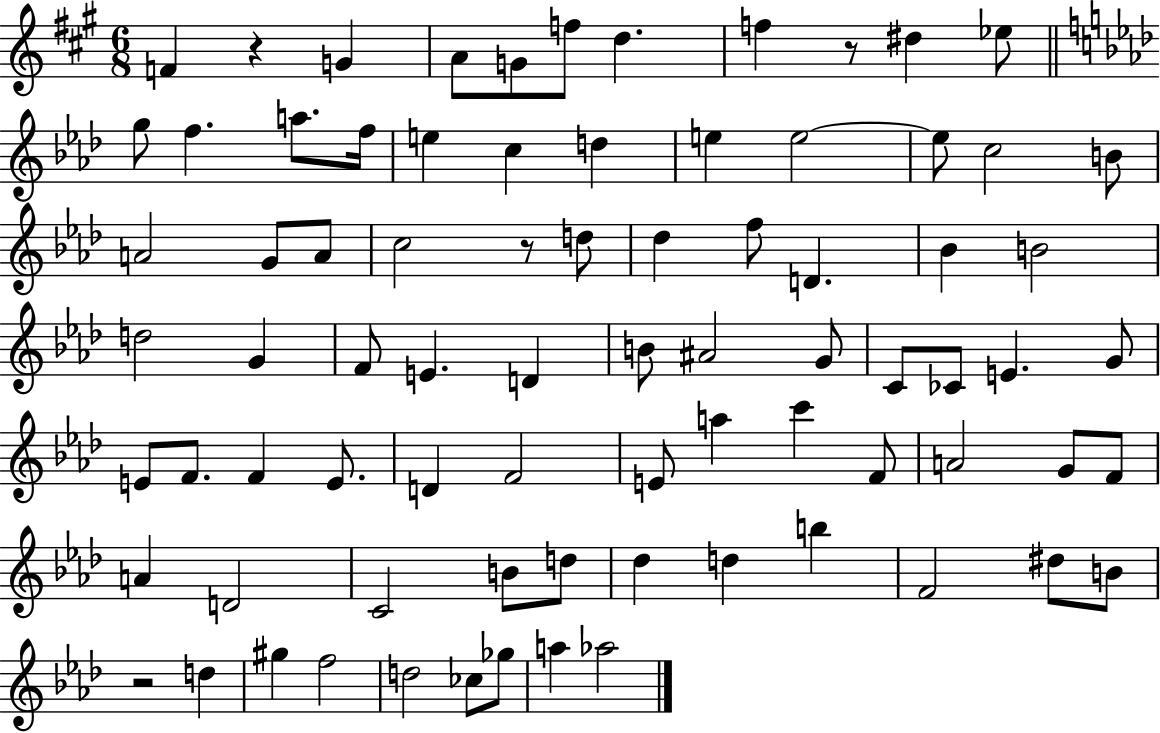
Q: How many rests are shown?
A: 4